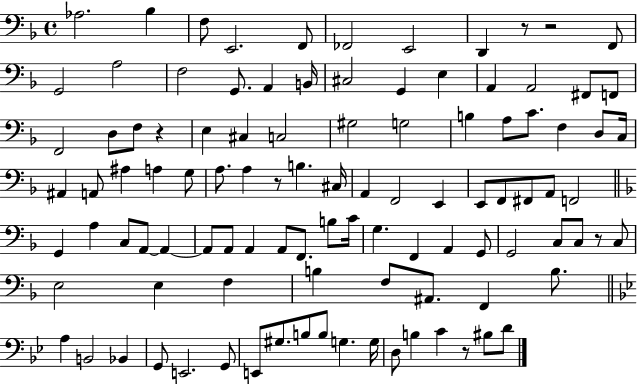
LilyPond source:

{
  \clef bass
  \time 4/4
  \defaultTimeSignature
  \key f \major
  aes2. bes4 | f8 e,2. f,8 | fes,2 e,2 | d,4 r8 r2 f,8 | \break g,2 a2 | f2 g,8. a,4 b,16 | cis2 g,4 e4 | a,4 a,2 fis,8 f,8 | \break f,2 d8 f8 r4 | e4 cis4 c2 | gis2 g2 | b4 a8 c'8. f4 d8 c16 | \break ais,4 a,8 ais4 a4 g8 | a8. a4 r8 b4. cis16 | a,4 f,2 e,4 | e,8 f,8 fis,8 a,8 f,2 | \break \bar "||" \break \key d \minor g,4 a4 c8 a,8~ a,4~ | a,8 a,8 a,4 a,8 f,8. b8 c'16 | g4. f,4 a,4 g,8 | g,2 c8 c8 r8 c8 | \break e2 e4 f4 | b4 f8 ais,8. f,4 b8. | \bar "||" \break \key g \minor a4 b,2 bes,4 | g,8 e,2. g,8 | e,8 gis8. b8 b8 g4. g16 | d8 b4 c'4 r8 bis8 d'8 | \break \bar "|."
}